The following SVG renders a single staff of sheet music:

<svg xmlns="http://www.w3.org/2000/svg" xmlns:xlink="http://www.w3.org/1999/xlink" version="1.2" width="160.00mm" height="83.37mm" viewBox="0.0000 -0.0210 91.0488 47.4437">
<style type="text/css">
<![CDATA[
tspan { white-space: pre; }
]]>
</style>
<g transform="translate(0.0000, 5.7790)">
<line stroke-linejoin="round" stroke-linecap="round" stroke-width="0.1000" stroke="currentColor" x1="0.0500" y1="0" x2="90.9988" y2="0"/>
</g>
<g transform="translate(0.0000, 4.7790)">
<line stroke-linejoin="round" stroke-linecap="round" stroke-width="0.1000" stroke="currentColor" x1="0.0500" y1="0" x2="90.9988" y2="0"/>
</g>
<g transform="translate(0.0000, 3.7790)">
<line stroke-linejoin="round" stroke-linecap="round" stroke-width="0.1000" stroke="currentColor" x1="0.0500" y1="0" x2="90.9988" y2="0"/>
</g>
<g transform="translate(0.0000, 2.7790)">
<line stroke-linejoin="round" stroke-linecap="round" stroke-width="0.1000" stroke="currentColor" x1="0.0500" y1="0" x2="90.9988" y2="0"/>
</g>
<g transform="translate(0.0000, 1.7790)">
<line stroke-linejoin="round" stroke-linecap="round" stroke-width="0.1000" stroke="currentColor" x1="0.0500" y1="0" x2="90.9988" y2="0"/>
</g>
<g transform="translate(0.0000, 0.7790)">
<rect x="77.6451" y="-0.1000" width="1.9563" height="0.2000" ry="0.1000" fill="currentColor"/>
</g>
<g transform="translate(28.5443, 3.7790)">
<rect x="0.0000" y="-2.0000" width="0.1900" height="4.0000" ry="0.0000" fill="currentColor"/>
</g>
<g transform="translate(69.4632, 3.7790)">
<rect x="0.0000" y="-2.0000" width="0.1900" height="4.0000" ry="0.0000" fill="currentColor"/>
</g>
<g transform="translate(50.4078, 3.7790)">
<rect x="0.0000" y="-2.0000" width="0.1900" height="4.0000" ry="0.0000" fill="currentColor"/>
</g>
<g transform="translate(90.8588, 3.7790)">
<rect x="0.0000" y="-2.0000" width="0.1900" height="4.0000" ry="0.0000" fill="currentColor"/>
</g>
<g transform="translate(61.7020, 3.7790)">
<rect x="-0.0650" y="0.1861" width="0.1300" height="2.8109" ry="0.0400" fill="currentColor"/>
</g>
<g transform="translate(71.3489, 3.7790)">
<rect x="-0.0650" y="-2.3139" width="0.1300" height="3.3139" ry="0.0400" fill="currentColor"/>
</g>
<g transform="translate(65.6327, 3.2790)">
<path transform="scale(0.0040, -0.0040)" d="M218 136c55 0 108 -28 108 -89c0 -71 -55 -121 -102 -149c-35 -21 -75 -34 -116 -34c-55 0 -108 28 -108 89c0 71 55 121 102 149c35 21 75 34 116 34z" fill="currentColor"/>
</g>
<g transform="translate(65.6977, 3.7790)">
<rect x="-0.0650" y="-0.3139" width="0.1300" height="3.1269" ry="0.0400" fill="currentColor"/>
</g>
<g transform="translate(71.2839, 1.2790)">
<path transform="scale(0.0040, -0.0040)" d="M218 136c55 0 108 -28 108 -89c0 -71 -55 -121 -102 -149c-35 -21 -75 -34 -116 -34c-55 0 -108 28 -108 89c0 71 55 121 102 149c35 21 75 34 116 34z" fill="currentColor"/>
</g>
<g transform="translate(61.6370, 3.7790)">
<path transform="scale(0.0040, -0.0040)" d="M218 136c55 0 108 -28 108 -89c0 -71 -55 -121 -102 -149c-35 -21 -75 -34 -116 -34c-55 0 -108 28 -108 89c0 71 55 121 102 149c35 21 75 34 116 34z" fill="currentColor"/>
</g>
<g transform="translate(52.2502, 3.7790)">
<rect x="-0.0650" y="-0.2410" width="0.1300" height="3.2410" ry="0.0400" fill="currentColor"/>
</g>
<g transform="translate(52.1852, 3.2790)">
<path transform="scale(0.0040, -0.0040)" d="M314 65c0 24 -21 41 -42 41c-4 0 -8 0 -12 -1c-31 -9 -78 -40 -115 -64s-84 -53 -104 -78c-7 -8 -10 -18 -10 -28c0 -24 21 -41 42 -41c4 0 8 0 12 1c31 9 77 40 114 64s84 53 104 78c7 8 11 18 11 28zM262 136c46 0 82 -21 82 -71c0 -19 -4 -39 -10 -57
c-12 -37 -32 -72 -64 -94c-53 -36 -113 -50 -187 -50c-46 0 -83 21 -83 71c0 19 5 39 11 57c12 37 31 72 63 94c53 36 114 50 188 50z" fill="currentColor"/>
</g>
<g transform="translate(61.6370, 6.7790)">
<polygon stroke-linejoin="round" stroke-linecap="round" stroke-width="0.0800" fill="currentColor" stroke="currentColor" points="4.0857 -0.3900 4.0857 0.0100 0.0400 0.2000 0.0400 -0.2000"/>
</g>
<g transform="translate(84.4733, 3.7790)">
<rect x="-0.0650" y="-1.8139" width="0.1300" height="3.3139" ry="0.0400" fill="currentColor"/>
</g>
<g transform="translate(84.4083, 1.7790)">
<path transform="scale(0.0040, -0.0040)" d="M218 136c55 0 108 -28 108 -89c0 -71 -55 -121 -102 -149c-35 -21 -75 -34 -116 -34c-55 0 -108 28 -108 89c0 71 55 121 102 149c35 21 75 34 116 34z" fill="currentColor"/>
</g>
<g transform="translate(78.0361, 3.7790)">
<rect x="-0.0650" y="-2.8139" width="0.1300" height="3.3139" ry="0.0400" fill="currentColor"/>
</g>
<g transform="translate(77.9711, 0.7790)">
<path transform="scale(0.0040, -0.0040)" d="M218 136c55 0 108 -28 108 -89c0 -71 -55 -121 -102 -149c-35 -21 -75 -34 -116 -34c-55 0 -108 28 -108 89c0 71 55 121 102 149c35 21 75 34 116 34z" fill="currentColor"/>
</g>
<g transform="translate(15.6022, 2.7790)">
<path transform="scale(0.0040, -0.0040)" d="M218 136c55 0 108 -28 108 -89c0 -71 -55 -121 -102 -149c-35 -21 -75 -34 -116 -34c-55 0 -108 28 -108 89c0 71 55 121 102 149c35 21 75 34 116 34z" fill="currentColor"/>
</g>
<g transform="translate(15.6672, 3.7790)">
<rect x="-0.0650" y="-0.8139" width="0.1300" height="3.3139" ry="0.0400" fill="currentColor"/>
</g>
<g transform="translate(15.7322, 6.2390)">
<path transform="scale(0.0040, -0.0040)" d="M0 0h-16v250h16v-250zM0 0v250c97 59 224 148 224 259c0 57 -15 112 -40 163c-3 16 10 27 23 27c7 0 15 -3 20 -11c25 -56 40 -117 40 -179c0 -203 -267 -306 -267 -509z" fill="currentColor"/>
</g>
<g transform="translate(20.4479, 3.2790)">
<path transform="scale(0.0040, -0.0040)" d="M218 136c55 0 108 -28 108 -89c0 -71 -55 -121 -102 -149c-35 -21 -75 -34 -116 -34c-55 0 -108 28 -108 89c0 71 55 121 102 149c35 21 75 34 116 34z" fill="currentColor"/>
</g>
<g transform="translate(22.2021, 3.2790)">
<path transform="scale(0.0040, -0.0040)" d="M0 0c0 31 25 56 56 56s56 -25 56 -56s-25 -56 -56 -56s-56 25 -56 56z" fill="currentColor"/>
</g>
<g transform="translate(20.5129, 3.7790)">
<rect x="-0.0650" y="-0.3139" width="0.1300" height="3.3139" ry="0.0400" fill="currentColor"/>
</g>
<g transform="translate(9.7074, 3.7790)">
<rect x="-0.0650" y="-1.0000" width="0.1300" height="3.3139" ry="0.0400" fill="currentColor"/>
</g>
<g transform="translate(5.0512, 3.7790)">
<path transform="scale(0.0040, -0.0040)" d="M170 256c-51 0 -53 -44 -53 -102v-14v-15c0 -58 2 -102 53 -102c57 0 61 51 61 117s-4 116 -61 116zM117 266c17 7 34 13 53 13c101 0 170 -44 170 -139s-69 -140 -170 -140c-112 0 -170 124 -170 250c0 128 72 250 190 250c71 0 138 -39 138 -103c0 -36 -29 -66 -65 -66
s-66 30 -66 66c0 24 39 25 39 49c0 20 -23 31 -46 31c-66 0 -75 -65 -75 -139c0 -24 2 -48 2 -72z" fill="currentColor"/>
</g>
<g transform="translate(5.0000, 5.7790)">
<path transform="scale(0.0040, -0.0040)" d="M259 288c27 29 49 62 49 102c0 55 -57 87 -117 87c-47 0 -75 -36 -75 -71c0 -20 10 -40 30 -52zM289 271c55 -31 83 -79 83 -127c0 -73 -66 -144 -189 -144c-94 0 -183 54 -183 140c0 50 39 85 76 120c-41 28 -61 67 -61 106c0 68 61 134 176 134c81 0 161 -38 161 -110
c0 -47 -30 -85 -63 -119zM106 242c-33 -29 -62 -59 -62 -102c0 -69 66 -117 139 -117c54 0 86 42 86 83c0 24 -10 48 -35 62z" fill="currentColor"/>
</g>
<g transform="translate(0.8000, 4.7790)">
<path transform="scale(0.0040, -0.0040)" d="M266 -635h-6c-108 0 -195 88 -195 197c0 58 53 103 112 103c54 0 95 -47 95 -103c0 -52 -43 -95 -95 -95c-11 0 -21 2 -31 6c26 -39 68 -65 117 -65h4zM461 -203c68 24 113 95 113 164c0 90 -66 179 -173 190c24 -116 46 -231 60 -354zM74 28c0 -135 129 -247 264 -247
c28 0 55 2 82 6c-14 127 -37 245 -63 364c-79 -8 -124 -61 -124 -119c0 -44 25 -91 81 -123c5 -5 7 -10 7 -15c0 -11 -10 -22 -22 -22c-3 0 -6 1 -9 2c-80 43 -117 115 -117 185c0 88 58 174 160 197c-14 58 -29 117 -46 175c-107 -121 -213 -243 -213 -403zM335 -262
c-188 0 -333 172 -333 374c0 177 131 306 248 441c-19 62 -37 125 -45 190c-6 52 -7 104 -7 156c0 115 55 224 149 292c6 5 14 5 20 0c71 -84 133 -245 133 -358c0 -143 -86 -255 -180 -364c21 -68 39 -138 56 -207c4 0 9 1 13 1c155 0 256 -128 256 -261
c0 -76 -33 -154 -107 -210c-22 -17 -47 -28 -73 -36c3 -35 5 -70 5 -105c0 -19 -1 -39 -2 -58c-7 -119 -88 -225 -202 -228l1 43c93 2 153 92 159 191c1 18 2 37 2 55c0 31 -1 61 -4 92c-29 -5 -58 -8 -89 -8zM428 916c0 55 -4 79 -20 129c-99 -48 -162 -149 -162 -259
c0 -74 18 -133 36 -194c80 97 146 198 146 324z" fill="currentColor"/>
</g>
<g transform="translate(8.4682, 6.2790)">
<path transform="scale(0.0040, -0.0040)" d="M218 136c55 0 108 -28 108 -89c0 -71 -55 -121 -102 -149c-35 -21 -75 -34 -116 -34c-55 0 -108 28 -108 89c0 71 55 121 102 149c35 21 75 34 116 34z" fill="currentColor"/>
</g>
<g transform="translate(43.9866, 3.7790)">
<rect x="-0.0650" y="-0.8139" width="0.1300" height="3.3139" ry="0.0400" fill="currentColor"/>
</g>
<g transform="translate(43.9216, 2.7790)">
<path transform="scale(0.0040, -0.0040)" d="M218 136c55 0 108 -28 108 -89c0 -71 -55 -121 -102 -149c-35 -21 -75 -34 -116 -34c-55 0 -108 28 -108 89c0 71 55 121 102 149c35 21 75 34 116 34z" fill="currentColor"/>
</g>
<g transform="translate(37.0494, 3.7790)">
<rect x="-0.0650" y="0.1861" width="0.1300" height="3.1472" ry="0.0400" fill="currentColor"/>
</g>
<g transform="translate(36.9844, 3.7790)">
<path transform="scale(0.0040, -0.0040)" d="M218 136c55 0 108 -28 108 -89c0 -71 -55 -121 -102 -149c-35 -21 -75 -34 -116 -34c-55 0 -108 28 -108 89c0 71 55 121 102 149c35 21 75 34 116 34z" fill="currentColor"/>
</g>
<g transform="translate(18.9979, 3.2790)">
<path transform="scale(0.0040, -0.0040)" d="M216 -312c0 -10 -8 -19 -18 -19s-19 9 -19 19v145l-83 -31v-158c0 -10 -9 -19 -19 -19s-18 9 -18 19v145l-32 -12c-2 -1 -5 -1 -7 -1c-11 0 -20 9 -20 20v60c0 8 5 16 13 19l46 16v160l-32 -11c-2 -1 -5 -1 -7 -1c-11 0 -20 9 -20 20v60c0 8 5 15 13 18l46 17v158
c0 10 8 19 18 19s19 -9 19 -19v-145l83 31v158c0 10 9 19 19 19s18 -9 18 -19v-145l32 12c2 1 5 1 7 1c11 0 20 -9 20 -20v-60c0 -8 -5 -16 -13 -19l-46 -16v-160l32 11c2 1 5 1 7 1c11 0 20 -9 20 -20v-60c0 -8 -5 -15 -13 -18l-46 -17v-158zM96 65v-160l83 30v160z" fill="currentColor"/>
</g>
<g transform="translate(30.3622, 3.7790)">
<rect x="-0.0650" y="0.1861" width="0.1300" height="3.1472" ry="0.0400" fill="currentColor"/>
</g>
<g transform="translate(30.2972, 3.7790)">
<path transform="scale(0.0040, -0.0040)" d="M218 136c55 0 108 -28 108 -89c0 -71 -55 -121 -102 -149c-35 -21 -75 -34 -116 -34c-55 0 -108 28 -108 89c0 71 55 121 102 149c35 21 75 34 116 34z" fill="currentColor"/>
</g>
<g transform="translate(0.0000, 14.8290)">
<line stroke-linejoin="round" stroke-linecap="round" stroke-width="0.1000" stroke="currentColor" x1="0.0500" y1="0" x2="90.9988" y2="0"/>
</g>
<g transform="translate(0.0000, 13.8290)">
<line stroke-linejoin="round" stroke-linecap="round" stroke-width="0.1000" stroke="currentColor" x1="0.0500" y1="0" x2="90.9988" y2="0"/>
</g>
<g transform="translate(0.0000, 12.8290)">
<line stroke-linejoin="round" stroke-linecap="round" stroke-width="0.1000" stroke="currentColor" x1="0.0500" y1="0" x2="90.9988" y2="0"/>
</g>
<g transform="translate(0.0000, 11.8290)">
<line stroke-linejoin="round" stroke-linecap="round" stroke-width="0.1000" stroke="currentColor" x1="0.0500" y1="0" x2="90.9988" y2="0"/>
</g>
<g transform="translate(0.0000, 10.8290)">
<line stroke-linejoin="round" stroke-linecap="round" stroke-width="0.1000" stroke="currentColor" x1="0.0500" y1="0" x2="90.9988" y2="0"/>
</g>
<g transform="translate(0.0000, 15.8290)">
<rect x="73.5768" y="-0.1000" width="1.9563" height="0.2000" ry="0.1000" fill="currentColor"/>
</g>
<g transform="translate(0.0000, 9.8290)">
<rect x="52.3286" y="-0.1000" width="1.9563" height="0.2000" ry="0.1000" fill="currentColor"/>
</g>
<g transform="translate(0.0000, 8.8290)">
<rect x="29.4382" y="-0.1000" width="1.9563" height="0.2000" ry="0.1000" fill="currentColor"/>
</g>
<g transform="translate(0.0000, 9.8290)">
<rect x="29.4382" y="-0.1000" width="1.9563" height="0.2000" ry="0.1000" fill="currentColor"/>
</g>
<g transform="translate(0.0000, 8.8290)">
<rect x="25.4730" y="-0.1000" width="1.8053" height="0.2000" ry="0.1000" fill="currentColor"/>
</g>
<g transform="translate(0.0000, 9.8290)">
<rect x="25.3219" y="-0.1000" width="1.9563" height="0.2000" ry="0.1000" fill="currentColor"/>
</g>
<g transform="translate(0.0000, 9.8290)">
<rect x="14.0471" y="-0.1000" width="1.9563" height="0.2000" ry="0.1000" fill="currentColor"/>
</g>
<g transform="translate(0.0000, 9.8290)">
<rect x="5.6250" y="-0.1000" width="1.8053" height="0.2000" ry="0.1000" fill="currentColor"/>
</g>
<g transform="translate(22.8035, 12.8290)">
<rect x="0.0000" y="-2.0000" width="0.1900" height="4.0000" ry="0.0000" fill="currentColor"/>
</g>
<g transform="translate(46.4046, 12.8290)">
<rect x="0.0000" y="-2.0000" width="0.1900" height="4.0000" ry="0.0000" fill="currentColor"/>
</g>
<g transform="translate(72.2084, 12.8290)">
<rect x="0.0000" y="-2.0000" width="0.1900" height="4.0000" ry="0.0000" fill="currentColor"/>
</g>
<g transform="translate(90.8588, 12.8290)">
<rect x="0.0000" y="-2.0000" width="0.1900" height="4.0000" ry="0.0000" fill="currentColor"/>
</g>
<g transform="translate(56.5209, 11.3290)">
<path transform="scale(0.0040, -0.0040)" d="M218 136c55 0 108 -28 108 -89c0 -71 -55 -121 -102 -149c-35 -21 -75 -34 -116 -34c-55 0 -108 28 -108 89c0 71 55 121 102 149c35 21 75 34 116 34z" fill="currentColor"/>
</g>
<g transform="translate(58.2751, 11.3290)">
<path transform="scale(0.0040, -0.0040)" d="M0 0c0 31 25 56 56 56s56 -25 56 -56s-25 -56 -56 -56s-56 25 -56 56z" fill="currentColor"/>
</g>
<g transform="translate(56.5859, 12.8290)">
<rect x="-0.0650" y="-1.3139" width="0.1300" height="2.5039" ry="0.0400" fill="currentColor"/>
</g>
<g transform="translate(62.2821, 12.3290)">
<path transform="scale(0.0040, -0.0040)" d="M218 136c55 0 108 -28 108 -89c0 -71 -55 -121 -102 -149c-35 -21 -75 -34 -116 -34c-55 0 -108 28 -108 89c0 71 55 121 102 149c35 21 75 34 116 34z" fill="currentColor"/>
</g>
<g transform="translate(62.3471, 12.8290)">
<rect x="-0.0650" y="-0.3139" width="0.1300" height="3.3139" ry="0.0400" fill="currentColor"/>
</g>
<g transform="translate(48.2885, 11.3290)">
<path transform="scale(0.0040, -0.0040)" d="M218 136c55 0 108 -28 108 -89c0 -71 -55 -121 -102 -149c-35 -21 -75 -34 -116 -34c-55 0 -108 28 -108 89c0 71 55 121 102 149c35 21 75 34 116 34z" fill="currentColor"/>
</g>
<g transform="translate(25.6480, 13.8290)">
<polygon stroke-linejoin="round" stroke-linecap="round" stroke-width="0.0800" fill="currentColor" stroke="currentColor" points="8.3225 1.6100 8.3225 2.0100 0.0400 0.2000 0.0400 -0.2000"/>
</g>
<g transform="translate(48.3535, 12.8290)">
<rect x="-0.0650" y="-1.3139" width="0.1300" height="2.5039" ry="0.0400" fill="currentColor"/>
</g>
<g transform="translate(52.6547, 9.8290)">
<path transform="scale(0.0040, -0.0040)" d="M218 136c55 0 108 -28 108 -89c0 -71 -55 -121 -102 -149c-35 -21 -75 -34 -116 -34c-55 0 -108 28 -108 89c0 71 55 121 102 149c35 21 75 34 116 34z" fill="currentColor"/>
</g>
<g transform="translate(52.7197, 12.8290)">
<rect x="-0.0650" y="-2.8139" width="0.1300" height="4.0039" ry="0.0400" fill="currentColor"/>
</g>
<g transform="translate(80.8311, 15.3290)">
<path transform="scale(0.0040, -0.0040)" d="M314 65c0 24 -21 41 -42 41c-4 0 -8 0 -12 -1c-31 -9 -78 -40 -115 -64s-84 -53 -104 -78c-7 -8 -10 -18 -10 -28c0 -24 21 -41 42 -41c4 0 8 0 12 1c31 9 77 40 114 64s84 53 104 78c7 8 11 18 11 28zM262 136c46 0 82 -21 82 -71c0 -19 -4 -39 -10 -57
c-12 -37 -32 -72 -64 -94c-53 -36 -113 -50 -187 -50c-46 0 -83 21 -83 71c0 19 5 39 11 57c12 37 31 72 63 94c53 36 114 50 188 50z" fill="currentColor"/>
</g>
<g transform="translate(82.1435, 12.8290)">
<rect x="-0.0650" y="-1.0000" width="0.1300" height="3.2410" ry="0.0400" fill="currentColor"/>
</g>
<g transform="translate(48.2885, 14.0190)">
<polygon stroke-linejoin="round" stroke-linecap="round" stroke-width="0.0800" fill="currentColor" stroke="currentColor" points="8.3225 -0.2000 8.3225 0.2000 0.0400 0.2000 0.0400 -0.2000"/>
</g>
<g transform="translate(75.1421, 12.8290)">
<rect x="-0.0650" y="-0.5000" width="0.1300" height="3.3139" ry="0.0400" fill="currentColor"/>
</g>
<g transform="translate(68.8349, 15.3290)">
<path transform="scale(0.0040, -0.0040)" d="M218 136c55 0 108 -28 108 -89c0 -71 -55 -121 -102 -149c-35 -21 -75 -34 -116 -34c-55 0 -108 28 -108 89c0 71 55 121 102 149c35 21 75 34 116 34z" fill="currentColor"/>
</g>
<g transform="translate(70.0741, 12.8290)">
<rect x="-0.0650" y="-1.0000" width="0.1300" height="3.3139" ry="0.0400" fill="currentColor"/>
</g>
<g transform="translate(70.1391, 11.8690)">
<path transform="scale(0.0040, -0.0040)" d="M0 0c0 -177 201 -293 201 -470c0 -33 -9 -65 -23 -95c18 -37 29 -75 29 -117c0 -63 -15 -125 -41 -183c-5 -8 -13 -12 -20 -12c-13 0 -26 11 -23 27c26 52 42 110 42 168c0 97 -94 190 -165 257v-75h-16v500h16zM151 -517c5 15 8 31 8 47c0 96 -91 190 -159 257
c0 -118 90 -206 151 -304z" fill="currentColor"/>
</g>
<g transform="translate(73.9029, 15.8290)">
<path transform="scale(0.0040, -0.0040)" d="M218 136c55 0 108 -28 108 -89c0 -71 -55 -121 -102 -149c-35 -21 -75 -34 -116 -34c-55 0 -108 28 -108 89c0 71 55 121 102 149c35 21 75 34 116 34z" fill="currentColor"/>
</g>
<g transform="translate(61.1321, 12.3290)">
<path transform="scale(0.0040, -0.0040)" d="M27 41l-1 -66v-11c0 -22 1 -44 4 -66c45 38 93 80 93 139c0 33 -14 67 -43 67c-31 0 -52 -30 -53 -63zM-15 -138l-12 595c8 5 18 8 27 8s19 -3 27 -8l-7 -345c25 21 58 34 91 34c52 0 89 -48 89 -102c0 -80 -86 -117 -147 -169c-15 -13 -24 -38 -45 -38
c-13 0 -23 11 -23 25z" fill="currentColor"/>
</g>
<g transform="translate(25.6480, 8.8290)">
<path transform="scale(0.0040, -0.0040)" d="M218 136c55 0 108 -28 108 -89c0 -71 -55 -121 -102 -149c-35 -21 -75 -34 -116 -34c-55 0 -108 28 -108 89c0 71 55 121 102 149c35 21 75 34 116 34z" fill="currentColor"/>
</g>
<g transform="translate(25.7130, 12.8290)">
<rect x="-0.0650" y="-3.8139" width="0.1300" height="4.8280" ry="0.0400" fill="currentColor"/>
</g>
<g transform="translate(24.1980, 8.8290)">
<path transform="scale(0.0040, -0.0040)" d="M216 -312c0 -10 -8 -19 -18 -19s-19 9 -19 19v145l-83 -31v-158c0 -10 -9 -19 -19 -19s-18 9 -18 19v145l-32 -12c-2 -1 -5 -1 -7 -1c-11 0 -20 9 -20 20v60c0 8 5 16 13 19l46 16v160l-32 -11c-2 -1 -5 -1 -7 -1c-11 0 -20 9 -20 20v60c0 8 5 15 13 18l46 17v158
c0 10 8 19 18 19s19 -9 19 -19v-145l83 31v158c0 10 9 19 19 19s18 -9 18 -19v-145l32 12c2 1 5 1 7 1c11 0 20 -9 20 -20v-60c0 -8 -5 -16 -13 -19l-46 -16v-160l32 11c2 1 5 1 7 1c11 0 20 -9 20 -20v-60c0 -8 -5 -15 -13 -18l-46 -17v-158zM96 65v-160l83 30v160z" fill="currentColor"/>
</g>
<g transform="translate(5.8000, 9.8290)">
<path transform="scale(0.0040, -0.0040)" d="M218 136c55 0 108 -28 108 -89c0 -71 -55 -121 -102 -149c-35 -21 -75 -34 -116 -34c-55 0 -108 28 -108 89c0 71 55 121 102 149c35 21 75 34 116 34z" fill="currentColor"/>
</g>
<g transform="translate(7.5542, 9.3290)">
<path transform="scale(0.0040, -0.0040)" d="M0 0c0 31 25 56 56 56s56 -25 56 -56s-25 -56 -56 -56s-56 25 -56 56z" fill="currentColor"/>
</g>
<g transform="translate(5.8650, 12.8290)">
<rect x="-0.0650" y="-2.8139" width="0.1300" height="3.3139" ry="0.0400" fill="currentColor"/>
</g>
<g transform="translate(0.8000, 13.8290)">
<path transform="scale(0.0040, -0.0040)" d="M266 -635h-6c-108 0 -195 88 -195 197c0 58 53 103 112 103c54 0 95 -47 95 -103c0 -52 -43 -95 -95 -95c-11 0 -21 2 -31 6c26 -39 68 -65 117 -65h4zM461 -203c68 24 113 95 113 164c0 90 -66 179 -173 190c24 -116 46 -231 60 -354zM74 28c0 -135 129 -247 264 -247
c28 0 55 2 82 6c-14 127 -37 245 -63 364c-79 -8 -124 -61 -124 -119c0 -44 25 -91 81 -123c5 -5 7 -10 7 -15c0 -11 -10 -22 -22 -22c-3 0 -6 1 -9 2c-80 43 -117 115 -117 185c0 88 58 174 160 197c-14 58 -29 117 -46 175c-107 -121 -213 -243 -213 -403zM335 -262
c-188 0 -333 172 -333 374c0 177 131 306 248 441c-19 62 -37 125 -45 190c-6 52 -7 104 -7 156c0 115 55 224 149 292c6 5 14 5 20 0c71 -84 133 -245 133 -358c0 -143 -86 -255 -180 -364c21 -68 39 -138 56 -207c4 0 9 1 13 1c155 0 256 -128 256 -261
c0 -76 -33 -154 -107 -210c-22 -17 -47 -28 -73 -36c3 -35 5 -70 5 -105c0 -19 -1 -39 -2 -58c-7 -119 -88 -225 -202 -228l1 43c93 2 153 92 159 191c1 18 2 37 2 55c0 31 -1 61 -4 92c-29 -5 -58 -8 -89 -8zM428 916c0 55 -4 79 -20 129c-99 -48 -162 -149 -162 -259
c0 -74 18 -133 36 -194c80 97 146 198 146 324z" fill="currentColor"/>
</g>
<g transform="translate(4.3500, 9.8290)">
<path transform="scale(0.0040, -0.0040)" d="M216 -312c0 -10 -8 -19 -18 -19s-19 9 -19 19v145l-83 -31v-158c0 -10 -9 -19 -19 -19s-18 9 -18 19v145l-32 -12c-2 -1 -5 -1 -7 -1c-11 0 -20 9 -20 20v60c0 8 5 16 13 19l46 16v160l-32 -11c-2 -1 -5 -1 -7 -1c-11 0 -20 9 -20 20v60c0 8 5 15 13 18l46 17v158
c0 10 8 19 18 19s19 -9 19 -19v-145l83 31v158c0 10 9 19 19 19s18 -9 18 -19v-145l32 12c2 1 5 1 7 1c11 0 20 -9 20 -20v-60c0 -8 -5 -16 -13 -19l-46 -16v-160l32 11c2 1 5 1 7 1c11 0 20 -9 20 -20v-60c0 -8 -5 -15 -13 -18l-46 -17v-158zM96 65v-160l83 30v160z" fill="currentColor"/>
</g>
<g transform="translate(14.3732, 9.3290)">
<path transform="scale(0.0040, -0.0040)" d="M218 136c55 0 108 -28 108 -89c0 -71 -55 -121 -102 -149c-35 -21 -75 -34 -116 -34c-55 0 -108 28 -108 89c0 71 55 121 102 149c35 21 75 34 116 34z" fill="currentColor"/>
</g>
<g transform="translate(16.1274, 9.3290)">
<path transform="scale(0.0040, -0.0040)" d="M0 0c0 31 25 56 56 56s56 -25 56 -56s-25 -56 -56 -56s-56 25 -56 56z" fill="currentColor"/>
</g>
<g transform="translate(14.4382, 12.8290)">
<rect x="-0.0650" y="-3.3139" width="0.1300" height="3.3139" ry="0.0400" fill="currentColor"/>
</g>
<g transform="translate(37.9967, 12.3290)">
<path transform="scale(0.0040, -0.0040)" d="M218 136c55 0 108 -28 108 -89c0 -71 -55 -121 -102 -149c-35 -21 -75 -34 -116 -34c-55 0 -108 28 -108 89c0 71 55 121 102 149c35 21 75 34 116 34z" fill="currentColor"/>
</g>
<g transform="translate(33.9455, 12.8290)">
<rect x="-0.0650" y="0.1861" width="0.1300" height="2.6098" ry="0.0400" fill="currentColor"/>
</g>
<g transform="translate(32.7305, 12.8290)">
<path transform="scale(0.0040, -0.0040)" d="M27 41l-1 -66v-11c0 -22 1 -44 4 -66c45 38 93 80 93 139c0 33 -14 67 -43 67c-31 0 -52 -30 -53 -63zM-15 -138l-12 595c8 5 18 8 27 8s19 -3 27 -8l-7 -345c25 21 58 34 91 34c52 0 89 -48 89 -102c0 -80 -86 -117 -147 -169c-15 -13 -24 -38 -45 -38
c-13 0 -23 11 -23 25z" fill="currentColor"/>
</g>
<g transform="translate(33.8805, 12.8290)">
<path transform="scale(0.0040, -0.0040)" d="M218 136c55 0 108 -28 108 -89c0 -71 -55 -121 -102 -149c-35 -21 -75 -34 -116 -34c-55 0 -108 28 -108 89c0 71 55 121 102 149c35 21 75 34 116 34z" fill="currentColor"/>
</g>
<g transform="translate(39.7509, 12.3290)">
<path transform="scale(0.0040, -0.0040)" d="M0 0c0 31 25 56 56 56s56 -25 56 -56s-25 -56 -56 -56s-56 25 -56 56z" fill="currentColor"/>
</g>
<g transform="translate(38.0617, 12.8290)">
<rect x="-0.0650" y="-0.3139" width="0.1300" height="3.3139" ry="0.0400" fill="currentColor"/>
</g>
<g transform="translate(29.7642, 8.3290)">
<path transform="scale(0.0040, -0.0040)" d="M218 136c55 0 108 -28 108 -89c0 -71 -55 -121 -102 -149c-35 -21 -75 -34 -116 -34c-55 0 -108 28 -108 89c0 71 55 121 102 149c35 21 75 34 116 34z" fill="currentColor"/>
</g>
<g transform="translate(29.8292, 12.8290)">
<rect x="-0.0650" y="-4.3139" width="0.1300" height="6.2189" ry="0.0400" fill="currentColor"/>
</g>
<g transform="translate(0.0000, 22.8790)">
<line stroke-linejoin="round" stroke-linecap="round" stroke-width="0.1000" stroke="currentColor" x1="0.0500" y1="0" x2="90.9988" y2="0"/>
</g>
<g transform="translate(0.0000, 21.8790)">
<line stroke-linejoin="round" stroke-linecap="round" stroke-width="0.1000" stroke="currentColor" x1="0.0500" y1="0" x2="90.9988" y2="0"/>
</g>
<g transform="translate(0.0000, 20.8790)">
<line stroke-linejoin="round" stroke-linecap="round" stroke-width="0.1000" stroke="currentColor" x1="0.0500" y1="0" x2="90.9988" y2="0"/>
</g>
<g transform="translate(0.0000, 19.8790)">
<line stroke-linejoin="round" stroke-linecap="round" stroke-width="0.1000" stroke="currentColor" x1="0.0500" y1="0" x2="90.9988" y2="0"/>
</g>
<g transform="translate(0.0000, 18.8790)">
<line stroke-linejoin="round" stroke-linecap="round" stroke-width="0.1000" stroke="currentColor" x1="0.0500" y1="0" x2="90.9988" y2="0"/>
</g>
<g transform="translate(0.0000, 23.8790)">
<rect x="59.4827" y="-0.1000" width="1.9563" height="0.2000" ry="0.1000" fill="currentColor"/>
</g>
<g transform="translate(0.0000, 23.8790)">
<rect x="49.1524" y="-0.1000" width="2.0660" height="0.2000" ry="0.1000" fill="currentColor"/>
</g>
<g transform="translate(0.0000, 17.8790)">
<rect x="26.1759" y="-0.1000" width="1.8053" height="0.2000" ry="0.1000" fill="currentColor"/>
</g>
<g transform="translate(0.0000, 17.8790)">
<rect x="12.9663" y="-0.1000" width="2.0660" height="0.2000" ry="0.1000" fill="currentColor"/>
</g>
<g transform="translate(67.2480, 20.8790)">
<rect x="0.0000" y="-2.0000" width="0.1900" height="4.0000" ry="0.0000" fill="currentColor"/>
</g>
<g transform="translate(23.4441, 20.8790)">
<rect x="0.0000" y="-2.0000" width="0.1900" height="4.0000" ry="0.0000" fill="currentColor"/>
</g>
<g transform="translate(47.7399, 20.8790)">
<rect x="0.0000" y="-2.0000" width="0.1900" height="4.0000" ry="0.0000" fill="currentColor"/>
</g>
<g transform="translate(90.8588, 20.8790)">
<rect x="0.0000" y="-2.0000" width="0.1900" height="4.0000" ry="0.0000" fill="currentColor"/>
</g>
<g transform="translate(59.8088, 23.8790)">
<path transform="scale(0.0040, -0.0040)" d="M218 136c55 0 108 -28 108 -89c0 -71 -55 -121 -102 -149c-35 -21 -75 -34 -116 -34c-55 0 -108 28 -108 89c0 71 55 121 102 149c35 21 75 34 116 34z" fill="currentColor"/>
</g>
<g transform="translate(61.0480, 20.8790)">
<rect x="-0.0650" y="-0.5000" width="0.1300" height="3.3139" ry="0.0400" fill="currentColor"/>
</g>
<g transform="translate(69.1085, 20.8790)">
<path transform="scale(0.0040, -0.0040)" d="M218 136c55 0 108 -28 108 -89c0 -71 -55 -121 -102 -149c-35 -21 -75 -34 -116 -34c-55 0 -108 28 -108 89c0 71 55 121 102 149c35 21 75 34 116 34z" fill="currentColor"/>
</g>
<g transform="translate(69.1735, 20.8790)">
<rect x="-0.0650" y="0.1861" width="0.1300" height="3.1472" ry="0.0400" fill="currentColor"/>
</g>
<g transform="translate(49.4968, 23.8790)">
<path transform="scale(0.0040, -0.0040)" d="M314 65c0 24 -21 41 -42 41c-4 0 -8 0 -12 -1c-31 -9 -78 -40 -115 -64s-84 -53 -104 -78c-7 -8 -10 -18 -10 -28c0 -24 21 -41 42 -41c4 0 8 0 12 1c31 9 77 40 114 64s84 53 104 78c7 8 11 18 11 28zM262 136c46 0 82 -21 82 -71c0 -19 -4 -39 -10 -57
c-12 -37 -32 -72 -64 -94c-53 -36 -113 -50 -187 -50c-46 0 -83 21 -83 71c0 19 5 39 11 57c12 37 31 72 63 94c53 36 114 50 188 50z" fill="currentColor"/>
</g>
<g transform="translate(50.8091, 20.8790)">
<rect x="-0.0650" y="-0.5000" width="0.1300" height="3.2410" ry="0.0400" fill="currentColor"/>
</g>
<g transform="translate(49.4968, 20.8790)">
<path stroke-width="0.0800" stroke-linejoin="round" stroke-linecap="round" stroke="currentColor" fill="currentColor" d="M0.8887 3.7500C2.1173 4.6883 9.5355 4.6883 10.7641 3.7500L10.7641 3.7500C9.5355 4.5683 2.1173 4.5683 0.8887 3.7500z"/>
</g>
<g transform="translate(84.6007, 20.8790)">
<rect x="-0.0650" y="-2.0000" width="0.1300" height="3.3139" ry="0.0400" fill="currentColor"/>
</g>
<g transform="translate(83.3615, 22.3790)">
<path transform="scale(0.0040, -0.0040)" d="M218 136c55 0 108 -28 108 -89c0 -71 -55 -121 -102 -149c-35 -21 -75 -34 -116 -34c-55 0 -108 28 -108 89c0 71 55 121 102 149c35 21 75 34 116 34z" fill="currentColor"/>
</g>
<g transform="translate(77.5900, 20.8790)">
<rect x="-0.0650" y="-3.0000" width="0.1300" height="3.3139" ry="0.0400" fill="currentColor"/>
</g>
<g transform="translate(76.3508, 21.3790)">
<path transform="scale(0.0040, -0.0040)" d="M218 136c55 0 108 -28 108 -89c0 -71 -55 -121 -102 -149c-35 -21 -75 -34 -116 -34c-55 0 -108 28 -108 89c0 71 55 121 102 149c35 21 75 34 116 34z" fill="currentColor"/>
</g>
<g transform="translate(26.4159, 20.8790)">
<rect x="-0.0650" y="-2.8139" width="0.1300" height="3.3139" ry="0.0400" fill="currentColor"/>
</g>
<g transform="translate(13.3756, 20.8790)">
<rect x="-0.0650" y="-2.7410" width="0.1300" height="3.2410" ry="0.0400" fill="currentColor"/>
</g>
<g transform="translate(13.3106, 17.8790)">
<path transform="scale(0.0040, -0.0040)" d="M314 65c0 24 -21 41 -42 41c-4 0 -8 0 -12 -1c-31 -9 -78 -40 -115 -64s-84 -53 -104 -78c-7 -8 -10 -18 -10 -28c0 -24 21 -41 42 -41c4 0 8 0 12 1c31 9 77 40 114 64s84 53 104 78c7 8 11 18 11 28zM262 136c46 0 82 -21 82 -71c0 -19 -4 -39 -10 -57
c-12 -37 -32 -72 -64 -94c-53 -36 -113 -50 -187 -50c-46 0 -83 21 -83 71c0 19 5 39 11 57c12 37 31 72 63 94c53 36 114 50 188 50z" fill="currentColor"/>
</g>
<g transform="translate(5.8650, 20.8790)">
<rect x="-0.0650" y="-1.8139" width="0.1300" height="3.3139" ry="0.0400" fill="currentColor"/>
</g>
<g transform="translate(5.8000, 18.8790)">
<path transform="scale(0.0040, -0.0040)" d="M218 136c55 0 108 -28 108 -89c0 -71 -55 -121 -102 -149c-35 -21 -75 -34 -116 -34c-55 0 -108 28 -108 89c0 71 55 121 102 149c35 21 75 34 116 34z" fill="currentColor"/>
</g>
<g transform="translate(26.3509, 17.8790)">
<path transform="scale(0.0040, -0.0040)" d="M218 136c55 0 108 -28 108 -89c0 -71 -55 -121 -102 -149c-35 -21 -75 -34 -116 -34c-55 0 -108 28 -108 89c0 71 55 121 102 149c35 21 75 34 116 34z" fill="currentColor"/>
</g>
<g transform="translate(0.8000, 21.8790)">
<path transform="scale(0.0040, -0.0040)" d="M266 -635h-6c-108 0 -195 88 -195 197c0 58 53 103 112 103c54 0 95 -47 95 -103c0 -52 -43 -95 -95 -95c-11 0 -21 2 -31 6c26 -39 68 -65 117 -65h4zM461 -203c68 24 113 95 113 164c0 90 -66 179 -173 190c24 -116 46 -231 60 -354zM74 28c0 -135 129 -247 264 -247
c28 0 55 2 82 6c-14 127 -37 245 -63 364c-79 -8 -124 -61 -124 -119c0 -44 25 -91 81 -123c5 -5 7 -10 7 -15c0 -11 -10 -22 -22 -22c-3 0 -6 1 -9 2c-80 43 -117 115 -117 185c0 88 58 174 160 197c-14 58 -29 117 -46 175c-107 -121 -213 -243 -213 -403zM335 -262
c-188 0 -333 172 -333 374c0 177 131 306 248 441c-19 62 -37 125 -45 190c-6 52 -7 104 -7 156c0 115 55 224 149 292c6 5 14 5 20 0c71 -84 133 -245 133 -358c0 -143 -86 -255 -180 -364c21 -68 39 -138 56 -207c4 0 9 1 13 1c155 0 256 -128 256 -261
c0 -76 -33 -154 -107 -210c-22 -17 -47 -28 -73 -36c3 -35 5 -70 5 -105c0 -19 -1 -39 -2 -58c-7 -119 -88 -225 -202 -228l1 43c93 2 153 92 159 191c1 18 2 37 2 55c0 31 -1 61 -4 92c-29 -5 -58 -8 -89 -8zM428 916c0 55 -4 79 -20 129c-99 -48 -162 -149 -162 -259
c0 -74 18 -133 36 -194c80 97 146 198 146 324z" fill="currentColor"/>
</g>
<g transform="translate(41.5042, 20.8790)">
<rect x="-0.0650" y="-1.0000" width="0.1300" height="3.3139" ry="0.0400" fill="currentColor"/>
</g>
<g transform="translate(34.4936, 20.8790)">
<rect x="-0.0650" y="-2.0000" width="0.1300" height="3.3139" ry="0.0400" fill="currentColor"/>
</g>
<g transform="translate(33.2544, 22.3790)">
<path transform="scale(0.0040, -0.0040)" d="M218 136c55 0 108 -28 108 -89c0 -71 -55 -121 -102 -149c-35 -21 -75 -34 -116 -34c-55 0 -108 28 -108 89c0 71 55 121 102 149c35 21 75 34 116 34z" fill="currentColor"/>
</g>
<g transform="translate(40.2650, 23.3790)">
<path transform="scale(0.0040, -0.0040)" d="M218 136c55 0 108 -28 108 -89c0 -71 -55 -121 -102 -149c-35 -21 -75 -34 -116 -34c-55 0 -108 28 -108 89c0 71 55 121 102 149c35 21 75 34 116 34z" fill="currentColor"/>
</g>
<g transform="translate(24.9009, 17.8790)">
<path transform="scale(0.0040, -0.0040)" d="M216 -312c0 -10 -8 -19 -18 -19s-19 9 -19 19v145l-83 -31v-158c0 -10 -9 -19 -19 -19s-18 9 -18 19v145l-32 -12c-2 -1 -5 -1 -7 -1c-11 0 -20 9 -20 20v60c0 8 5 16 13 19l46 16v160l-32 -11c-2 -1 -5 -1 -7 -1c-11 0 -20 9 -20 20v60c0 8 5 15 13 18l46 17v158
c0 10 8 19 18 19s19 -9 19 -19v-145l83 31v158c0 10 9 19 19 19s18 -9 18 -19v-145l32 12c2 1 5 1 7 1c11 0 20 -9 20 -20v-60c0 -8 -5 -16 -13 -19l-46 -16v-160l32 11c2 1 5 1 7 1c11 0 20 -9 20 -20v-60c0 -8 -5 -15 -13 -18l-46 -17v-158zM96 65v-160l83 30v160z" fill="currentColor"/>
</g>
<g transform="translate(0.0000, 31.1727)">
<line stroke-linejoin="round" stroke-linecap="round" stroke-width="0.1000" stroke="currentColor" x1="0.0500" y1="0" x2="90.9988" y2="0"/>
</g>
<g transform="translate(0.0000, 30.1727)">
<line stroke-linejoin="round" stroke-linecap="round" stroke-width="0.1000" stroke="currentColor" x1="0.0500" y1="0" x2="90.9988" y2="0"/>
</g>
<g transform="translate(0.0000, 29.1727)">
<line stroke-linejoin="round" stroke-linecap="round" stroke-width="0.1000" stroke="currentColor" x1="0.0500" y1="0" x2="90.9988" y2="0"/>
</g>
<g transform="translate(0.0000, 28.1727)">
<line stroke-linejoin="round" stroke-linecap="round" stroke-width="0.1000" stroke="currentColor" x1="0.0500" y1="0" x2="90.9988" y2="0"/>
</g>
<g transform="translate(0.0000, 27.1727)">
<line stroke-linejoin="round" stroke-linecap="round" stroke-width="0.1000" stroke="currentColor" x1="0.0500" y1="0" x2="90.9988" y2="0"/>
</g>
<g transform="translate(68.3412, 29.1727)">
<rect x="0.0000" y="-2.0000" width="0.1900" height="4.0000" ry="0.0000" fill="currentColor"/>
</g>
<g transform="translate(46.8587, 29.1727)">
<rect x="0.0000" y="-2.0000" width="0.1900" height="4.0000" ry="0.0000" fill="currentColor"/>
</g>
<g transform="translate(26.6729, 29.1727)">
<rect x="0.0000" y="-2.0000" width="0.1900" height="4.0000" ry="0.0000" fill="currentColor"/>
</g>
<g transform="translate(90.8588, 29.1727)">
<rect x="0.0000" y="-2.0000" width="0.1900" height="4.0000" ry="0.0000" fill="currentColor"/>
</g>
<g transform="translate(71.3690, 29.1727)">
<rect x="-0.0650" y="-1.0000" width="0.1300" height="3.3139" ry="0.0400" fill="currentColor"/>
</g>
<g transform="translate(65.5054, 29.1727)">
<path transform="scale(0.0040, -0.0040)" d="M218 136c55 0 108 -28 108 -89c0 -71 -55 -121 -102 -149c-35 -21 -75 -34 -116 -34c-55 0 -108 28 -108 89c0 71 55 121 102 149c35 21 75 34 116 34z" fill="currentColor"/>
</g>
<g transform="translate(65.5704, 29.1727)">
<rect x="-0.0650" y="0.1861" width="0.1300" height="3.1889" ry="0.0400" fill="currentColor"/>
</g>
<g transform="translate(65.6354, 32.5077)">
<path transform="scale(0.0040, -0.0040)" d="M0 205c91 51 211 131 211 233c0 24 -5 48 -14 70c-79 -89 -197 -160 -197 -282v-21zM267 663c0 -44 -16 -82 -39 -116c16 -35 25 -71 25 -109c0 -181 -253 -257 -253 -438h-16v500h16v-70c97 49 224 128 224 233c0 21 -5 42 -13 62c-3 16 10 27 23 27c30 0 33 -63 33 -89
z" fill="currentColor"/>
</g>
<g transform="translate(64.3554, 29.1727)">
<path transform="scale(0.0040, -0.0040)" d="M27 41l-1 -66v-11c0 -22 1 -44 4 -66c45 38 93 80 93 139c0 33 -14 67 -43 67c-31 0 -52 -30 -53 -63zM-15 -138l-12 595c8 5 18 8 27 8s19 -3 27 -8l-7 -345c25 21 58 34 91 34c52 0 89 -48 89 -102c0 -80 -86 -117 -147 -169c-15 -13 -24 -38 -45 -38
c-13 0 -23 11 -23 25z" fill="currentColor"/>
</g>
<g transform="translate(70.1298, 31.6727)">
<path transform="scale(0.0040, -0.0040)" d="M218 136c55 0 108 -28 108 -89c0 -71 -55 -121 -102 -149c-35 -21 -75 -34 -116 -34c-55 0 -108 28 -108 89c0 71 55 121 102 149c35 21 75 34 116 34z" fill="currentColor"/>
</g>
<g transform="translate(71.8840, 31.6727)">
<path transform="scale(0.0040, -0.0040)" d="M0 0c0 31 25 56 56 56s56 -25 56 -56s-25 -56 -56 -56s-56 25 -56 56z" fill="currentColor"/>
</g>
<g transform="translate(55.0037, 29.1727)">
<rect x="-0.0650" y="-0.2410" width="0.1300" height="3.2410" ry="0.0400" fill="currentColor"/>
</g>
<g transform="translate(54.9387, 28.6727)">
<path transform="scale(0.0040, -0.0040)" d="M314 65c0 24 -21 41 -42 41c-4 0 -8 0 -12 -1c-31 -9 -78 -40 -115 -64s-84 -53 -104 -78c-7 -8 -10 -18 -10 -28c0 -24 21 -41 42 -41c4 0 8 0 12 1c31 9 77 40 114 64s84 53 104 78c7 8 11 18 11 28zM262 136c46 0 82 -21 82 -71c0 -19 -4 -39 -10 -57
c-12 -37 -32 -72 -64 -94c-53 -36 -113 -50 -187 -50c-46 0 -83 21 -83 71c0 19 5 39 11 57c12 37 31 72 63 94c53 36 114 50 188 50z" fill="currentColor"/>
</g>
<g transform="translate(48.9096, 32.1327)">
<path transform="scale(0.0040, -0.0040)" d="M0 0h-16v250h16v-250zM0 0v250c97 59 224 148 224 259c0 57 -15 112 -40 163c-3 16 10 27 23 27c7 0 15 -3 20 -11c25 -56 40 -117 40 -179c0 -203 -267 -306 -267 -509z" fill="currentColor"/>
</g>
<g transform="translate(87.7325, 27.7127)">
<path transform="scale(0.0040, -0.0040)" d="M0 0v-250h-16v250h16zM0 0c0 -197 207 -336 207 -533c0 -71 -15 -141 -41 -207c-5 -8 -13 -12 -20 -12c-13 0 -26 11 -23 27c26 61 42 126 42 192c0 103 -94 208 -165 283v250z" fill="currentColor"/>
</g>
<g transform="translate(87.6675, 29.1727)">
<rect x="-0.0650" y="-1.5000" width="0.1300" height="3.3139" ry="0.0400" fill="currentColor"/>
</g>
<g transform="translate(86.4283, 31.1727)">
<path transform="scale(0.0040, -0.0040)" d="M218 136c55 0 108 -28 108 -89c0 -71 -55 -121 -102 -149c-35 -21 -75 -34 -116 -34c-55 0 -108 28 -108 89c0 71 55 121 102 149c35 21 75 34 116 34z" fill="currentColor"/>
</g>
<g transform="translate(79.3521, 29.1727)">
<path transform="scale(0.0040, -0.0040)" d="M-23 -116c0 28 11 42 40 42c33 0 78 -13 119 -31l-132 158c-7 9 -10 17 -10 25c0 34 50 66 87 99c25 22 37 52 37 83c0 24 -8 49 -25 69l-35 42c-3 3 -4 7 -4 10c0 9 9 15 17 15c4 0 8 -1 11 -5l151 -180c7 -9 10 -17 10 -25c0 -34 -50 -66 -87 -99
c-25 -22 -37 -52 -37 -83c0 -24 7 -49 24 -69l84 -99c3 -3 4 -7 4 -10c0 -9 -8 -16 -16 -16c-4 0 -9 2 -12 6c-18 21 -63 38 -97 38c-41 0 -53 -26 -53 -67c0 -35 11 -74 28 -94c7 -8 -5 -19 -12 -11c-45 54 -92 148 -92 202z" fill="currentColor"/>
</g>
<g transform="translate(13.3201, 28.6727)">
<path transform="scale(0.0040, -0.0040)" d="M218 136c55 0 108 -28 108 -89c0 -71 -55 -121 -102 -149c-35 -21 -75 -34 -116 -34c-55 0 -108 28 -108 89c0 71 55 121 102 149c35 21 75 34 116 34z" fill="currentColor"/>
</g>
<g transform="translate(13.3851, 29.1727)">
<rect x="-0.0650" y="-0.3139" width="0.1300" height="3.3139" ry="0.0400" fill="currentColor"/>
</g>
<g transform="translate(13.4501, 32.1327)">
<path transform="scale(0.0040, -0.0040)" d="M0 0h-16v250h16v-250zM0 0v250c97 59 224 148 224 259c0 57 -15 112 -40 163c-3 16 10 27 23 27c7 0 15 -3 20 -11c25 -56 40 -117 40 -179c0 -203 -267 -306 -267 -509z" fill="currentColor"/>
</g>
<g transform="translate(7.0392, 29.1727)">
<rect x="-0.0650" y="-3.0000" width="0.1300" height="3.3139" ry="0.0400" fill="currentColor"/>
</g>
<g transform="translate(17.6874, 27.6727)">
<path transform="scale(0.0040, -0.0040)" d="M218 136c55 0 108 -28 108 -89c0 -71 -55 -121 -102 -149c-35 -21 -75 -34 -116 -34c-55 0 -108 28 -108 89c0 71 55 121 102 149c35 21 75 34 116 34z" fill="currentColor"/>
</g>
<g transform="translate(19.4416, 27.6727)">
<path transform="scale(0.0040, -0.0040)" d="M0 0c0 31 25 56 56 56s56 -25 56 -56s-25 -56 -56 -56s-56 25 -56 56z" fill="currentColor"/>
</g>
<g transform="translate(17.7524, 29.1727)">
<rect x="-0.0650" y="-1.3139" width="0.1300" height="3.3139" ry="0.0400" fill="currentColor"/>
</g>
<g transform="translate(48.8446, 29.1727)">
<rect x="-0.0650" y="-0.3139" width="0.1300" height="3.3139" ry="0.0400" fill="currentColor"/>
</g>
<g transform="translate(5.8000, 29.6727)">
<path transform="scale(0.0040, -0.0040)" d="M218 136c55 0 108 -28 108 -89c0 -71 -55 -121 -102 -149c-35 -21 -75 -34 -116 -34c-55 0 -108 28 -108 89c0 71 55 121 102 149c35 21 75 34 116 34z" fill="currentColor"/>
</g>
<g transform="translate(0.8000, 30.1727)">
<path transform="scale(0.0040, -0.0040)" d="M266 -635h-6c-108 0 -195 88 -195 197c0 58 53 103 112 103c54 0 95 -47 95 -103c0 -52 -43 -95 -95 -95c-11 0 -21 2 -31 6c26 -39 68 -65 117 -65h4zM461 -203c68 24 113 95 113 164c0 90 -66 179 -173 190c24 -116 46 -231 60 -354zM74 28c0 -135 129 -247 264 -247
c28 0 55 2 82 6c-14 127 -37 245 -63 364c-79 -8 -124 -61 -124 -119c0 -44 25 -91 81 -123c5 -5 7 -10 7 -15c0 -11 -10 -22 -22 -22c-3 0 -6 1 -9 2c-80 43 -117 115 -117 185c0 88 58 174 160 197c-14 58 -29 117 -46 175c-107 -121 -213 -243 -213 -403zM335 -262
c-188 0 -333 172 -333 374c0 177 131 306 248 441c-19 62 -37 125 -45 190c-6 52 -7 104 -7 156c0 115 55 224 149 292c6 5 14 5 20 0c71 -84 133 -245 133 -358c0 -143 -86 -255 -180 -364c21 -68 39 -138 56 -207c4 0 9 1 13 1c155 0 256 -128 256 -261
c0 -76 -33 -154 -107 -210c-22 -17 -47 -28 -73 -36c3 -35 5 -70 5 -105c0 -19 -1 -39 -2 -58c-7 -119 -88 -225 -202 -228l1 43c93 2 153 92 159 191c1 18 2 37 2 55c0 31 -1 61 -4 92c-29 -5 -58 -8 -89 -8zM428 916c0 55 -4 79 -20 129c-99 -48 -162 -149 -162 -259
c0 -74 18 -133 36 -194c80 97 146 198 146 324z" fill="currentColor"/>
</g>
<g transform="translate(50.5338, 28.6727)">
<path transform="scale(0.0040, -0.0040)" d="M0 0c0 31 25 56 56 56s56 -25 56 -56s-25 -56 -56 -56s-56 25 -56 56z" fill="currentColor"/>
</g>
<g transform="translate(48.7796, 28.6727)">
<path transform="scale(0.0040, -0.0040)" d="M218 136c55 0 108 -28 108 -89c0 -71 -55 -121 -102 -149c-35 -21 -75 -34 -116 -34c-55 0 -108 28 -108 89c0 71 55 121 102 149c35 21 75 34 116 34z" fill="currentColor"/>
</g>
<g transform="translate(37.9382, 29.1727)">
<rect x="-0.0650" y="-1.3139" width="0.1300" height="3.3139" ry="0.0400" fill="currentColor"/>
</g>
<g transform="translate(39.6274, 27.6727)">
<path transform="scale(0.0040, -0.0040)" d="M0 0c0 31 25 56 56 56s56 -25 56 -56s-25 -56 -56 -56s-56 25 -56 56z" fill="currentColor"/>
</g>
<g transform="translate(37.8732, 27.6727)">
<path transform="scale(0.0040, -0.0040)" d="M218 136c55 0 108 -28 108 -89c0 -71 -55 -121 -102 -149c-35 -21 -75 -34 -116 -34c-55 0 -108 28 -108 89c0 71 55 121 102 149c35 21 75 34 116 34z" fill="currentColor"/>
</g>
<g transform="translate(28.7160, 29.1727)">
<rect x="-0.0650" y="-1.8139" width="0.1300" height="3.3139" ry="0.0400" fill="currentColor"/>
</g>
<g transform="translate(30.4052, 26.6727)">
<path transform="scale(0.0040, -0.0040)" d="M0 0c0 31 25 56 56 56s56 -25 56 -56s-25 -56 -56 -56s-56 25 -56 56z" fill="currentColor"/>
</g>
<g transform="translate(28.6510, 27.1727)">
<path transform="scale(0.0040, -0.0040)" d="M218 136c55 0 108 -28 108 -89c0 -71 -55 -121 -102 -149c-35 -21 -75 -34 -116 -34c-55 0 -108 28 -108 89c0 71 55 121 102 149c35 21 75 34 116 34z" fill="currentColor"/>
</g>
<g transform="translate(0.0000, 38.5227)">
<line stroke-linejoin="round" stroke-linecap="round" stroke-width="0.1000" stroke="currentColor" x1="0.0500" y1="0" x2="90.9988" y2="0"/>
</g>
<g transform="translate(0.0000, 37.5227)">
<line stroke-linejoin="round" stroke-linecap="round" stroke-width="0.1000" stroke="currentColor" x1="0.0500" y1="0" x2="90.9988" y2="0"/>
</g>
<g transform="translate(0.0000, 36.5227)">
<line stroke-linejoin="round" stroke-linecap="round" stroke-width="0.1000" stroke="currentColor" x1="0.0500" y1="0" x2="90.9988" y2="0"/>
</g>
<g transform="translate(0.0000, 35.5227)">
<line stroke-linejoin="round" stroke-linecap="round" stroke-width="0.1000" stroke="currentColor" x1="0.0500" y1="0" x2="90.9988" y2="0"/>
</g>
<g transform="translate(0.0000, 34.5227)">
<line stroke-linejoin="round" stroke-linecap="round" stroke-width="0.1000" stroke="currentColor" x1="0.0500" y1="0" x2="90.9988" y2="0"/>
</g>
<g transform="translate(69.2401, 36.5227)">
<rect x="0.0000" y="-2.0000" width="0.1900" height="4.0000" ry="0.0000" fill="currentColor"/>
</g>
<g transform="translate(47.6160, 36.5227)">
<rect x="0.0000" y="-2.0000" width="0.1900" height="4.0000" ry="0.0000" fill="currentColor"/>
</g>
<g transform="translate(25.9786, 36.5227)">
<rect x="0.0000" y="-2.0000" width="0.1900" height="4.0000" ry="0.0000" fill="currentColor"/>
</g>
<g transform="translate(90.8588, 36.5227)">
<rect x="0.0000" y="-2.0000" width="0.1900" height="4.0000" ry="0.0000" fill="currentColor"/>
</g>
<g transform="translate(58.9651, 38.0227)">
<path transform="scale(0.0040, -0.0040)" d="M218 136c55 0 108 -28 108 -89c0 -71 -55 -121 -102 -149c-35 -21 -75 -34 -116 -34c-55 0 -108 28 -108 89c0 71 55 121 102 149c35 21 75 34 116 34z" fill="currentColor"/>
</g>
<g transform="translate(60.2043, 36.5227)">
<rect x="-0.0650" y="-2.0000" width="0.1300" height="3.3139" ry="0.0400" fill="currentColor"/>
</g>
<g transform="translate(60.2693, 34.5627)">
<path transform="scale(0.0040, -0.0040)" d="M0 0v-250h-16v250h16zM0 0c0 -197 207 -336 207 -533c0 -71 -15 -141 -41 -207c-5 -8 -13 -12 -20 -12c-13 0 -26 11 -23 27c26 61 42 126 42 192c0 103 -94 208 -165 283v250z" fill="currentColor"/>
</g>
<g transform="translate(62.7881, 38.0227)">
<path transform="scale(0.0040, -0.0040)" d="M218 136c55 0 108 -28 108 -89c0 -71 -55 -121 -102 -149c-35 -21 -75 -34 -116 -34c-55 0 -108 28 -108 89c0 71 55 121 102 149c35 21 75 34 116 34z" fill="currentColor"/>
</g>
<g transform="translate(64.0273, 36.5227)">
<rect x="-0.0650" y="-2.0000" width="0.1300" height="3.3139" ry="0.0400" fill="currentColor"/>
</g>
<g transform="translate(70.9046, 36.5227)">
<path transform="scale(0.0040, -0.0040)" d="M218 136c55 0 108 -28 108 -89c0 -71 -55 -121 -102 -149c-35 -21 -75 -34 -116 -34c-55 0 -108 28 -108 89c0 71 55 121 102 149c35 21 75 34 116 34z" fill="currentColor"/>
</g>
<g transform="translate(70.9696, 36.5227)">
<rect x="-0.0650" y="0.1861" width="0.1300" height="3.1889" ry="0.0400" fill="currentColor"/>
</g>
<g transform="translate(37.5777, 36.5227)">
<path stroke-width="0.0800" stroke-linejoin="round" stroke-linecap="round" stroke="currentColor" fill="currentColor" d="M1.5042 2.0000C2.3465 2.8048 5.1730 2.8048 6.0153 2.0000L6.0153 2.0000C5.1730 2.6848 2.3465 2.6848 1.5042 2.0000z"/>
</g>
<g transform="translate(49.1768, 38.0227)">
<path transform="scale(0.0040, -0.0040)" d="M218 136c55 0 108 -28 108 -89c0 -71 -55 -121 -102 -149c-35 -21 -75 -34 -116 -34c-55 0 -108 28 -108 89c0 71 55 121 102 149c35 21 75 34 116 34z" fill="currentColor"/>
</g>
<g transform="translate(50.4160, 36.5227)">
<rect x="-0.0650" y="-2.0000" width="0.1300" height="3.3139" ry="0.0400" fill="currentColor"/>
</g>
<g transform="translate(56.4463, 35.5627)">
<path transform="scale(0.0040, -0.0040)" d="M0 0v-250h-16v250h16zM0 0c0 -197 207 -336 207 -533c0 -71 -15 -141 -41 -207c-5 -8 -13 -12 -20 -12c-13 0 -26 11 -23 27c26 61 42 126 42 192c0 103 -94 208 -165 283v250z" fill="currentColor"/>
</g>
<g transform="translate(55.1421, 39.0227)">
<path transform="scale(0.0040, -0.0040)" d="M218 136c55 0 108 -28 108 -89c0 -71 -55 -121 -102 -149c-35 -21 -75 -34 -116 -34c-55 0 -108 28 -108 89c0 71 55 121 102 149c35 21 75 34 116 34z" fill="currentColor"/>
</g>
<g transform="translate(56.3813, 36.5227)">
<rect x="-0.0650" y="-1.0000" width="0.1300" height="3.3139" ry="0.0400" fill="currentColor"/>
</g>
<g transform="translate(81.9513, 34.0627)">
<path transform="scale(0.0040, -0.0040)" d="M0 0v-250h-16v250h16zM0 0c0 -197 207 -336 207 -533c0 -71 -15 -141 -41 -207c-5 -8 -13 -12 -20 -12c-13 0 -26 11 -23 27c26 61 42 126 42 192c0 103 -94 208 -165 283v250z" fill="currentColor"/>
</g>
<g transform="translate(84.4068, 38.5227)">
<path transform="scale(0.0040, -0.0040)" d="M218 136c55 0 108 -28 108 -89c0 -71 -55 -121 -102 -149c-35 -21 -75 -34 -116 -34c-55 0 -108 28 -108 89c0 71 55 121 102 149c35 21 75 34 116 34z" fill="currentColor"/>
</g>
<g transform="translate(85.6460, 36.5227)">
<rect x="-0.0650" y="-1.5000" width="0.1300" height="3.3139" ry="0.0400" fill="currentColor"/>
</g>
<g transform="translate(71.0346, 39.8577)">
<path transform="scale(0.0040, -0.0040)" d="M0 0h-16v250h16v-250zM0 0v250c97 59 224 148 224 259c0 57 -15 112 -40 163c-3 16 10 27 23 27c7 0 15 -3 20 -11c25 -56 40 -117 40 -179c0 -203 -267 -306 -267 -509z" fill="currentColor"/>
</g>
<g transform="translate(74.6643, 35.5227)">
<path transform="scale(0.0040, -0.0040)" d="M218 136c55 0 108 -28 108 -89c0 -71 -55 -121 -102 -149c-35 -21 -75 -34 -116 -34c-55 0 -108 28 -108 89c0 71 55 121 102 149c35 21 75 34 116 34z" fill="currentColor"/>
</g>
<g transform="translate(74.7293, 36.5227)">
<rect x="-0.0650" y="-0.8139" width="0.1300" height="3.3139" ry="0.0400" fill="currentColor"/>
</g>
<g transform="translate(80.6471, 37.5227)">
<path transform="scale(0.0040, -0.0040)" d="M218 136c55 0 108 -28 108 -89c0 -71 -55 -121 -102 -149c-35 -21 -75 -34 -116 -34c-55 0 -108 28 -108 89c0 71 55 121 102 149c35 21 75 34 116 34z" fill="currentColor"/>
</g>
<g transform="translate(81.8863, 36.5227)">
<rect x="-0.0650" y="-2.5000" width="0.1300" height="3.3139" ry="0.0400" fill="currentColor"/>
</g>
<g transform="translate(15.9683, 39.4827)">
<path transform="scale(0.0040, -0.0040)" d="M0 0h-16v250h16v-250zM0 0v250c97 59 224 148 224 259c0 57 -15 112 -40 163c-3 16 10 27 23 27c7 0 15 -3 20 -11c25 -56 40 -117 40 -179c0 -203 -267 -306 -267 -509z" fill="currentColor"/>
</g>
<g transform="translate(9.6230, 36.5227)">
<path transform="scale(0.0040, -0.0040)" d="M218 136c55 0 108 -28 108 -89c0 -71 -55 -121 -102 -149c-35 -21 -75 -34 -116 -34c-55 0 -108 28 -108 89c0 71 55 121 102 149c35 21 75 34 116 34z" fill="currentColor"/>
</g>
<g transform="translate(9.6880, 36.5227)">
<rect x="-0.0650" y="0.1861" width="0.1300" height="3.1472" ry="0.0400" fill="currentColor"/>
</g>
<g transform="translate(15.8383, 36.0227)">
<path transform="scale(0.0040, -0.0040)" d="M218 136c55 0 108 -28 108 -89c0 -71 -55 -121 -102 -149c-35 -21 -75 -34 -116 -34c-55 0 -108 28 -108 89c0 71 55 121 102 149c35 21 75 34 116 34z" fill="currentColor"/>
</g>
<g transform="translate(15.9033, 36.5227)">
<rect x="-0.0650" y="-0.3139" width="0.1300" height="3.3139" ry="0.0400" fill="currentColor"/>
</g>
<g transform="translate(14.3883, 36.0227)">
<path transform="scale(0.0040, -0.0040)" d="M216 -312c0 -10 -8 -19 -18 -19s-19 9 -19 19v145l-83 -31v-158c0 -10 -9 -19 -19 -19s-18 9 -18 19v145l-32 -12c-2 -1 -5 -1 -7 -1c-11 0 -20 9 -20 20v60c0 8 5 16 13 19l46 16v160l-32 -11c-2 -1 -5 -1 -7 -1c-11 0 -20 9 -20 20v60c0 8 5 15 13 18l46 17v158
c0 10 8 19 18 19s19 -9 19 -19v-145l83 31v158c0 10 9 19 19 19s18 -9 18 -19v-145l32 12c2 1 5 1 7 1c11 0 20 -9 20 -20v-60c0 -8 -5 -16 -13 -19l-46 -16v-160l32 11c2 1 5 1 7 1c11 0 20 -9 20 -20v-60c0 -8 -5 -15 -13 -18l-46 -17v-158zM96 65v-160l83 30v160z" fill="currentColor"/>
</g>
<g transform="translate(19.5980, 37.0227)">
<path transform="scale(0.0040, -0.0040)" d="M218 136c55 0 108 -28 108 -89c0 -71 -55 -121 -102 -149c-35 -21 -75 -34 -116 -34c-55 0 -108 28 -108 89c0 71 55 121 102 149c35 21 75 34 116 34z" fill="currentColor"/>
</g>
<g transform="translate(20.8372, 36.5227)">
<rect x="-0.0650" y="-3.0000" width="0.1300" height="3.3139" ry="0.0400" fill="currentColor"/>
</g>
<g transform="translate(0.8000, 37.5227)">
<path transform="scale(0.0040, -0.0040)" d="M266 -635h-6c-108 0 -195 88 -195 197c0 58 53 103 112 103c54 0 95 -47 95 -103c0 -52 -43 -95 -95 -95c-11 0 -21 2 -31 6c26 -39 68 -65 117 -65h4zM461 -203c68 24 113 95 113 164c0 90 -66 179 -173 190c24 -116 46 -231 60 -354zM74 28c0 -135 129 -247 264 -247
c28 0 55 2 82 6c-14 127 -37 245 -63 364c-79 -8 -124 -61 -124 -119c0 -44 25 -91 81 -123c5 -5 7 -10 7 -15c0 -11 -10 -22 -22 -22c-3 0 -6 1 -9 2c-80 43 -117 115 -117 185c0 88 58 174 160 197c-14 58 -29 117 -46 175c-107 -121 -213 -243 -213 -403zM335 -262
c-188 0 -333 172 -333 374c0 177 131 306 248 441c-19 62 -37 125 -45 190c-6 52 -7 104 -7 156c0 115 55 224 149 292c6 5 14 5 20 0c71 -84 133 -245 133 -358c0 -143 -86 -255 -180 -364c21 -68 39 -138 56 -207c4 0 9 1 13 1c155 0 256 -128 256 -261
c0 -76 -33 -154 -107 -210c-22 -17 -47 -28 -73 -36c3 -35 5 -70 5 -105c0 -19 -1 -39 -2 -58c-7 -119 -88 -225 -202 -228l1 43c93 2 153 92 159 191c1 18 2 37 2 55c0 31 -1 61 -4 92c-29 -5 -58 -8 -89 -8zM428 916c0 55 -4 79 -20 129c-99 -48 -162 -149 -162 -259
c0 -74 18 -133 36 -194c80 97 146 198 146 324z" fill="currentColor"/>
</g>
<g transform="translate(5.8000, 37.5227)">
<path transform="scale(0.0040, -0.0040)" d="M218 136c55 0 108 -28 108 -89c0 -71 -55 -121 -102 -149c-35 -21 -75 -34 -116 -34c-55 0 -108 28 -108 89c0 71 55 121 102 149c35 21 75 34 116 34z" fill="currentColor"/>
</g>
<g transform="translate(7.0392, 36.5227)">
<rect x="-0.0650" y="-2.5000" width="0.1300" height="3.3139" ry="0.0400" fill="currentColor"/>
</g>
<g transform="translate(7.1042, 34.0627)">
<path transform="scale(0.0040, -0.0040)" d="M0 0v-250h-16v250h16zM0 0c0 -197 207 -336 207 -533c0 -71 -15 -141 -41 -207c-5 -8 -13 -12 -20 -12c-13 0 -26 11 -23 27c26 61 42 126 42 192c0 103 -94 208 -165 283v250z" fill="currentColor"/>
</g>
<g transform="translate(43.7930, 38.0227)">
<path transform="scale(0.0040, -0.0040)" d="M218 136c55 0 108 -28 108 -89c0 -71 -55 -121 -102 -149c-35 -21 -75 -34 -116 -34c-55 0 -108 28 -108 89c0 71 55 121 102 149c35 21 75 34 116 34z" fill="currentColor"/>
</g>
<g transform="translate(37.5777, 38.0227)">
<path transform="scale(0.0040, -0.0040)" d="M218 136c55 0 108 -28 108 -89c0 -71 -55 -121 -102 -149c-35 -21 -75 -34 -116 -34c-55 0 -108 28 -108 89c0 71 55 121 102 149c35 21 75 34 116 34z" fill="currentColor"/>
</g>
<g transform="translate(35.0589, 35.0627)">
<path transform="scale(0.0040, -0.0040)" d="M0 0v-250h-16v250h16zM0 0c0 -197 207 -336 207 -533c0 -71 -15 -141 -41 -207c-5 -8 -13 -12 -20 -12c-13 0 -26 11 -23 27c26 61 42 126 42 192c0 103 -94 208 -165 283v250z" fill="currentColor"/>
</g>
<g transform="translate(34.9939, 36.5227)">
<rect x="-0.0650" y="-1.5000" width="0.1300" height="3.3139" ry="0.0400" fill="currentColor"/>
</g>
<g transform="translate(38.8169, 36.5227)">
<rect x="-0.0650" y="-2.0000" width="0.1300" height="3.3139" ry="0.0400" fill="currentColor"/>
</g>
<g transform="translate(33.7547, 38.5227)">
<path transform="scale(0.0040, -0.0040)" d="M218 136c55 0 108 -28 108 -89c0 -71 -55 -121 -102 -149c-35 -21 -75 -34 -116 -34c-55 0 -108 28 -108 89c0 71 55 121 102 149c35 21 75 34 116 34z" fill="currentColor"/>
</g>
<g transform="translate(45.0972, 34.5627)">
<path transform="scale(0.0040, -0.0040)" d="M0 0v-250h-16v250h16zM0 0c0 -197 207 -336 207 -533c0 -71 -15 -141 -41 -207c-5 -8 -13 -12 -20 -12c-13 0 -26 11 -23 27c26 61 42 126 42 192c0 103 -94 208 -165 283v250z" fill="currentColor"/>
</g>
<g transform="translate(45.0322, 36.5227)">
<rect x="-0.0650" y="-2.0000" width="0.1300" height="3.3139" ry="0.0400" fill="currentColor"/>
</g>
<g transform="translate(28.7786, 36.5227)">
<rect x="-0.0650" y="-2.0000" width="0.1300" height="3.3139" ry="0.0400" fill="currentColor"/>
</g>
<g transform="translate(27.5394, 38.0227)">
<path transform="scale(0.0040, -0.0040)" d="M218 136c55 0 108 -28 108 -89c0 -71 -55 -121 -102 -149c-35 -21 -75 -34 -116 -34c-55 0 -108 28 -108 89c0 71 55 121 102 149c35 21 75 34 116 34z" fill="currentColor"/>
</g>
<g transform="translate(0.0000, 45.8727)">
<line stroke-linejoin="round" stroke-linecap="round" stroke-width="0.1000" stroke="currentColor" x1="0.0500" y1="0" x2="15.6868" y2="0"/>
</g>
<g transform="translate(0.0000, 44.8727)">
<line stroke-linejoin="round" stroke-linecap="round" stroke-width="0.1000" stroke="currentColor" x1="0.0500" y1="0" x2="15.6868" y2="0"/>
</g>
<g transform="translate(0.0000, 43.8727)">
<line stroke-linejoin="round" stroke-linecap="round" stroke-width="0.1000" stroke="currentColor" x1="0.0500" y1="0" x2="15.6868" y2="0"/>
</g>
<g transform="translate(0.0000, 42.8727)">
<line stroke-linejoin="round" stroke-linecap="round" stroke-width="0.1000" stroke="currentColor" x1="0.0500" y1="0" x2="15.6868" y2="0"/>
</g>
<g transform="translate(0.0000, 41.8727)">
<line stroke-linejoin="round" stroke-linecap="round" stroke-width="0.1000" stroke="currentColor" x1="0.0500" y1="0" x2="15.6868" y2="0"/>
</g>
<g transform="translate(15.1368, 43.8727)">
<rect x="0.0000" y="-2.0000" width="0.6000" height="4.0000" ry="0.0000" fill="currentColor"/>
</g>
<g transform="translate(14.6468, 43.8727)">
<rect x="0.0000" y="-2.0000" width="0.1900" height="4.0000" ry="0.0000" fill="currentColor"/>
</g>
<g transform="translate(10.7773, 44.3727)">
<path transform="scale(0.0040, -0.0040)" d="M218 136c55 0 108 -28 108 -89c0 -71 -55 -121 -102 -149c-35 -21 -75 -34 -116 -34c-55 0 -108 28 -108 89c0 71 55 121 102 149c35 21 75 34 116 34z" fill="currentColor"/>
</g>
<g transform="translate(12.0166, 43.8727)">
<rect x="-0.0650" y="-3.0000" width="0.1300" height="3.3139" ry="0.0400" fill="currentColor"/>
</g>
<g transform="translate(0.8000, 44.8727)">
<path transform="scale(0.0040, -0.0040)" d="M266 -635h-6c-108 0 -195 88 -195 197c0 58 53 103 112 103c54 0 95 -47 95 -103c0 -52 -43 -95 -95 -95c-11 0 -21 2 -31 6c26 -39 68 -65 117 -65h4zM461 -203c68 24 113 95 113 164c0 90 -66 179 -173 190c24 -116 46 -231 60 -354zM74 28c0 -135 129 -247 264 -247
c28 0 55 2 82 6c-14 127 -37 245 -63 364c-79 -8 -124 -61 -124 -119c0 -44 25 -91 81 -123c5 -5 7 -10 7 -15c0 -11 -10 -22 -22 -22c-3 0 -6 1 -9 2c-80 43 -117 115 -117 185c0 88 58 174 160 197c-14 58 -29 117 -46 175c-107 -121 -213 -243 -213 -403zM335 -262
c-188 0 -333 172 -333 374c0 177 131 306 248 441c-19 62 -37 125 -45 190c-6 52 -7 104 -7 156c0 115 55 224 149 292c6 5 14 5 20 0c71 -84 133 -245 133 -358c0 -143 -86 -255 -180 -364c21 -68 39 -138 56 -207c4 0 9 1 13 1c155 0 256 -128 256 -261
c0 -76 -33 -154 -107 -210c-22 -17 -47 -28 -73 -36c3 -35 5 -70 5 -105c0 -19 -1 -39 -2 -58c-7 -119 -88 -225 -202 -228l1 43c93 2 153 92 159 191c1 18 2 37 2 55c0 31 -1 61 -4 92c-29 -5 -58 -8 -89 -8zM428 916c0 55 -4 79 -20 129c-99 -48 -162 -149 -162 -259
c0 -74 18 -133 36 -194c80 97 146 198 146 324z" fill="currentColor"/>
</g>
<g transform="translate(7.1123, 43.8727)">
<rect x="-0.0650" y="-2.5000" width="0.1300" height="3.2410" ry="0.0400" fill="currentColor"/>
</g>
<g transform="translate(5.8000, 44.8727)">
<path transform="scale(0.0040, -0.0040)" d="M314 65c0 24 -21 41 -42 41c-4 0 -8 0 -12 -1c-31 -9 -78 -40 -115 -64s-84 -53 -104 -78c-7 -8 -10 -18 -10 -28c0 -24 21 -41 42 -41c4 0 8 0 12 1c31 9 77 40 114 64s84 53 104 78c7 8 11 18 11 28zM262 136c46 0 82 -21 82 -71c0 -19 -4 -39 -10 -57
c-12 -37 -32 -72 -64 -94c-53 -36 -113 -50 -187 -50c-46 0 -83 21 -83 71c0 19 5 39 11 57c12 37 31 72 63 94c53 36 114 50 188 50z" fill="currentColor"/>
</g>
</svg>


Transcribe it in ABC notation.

X:1
T:
M:6/8
L:1/8
K:C
D2 d ^c3 | B2 B2 d2 | c4 B c | g2 a2 f2 |
^a3 b3 | ^c' d' _B =c3 | e a e3/2 _c2 D/2 | C2 D4 |
f2 a4 | ^a2 F2 D2 | C4- C2 | B2 A2 F2 |
A2 c e3 | f3 e3 | c3/2 c4 _B/2 | D3 z2 E |
G B2 ^c A2 | F2 E F2- F | F2 D F F2 | B d2 G E2 |
G4 A2 |]